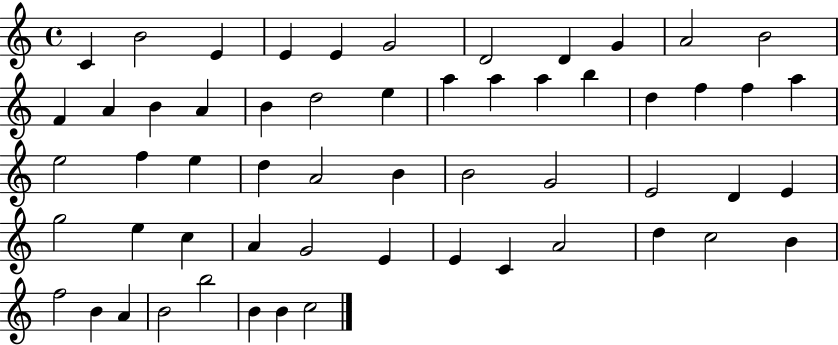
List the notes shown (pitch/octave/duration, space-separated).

C4/q B4/h E4/q E4/q E4/q G4/h D4/h D4/q G4/q A4/h B4/h F4/q A4/q B4/q A4/q B4/q D5/h E5/q A5/q A5/q A5/q B5/q D5/q F5/q F5/q A5/q E5/h F5/q E5/q D5/q A4/h B4/q B4/h G4/h E4/h D4/q E4/q G5/h E5/q C5/q A4/q G4/h E4/q E4/q C4/q A4/h D5/q C5/h B4/q F5/h B4/q A4/q B4/h B5/h B4/q B4/q C5/h